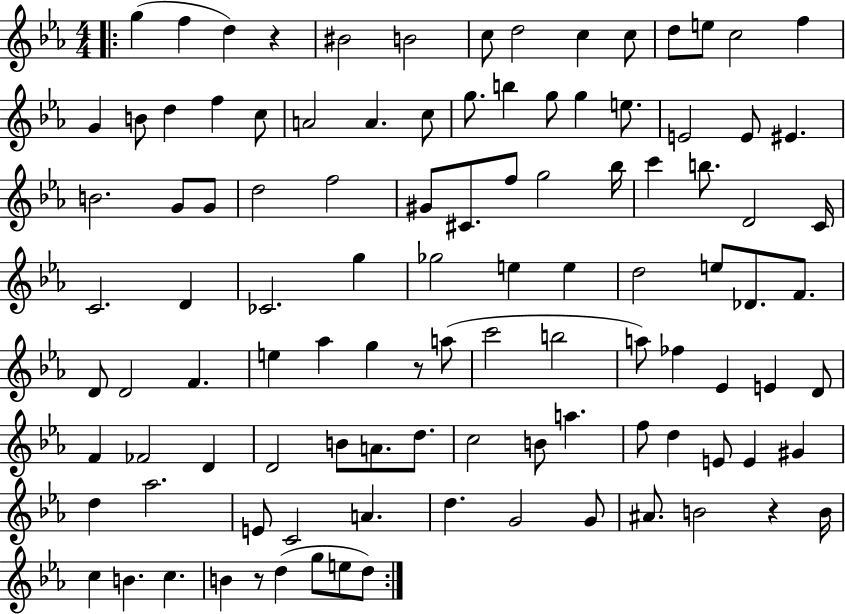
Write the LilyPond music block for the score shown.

{
  \clef treble
  \numericTimeSignature
  \time 4/4
  \key ees \major
  \repeat volta 2 { \bar ".|:" g''4( f''4 d''4) r4 | bis'2 b'2 | c''8 d''2 c''4 c''8 | d''8 e''8 c''2 f''4 | \break g'4 b'8 d''4 f''4 c''8 | a'2 a'4. c''8 | g''8. b''4 g''8 g''4 e''8. | e'2 e'8 eis'4. | \break b'2. g'8 g'8 | d''2 f''2 | gis'8 cis'8. f''8 g''2 bes''16 | c'''4 b''8. d'2 c'16 | \break c'2. d'4 | ces'2. g''4 | ges''2 e''4 e''4 | d''2 e''8 des'8. f'8. | \break d'8 d'2 f'4. | e''4 aes''4 g''4 r8 a''8( | c'''2 b''2 | a''8) fes''4 ees'4 e'4 d'8 | \break f'4 fes'2 d'4 | d'2 b'8 a'8. d''8. | c''2 b'8 a''4. | f''8 d''4 e'8 e'4 gis'4 | \break d''4 aes''2. | e'8 c'2 a'4. | d''4. g'2 g'8 | ais'8. b'2 r4 b'16 | \break c''4 b'4. c''4. | b'4 r8 d''4( g''8 e''8 d''8) | }
}